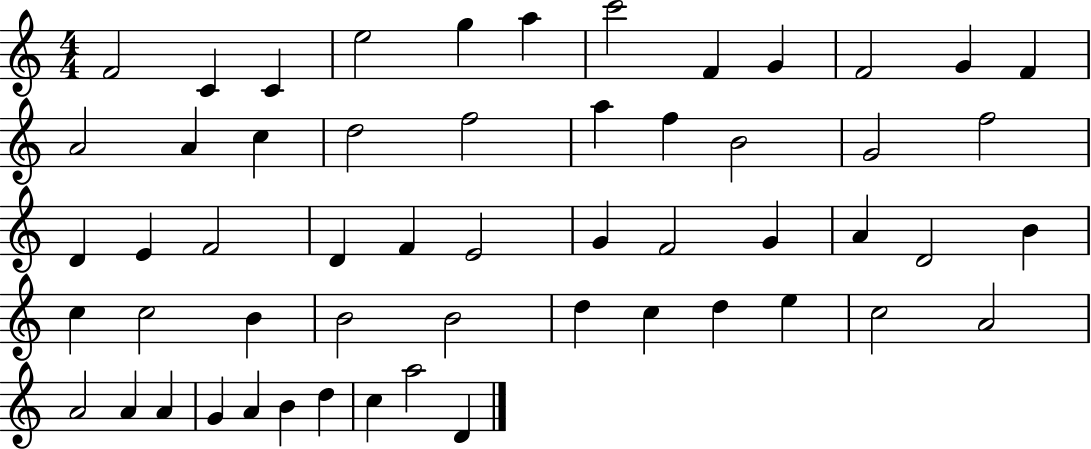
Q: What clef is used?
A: treble